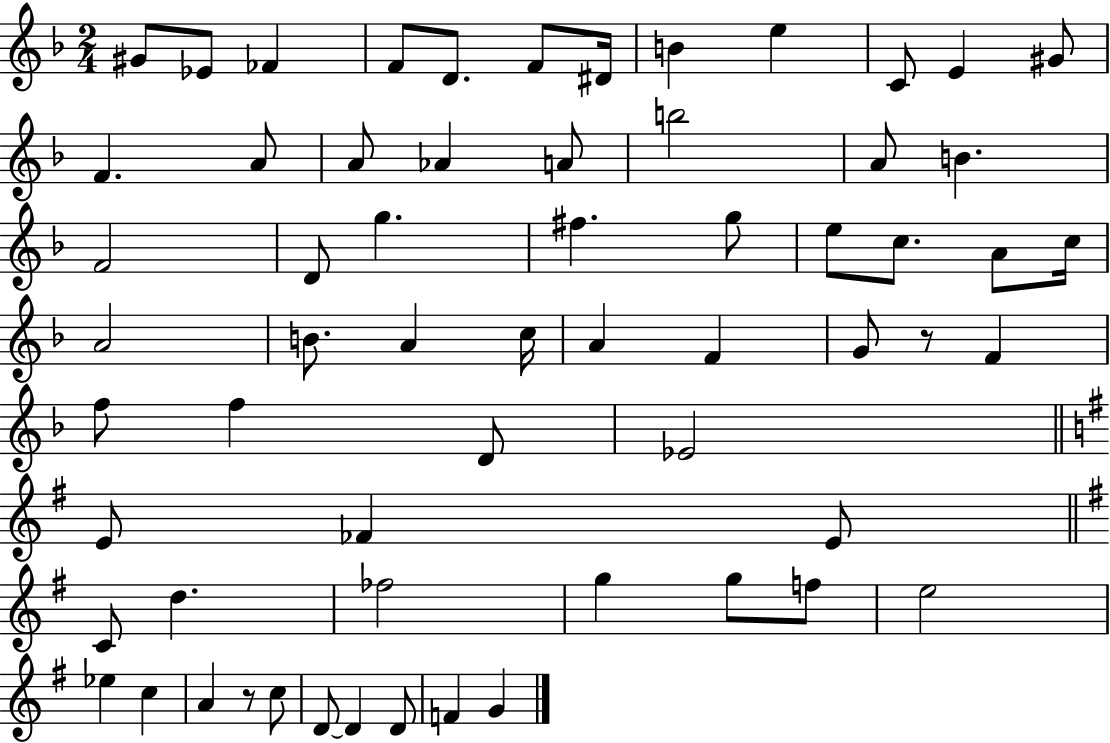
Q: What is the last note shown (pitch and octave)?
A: G4